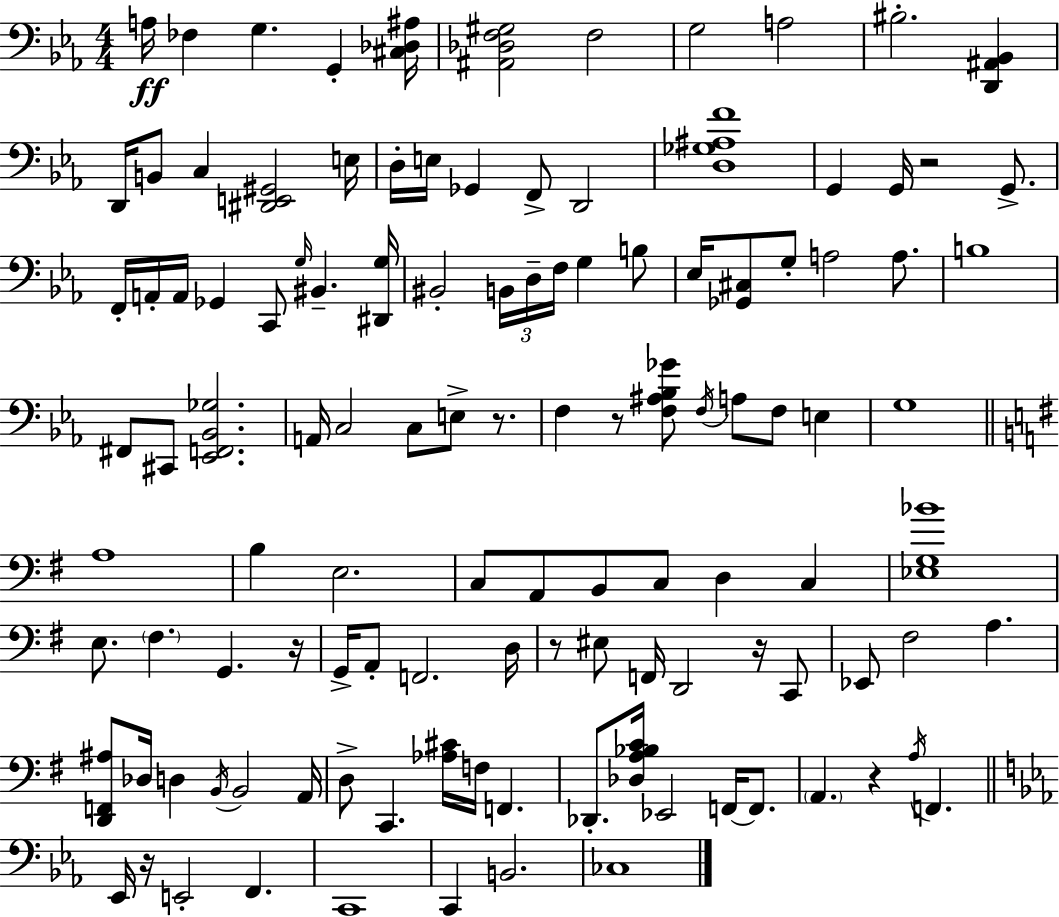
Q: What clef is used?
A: bass